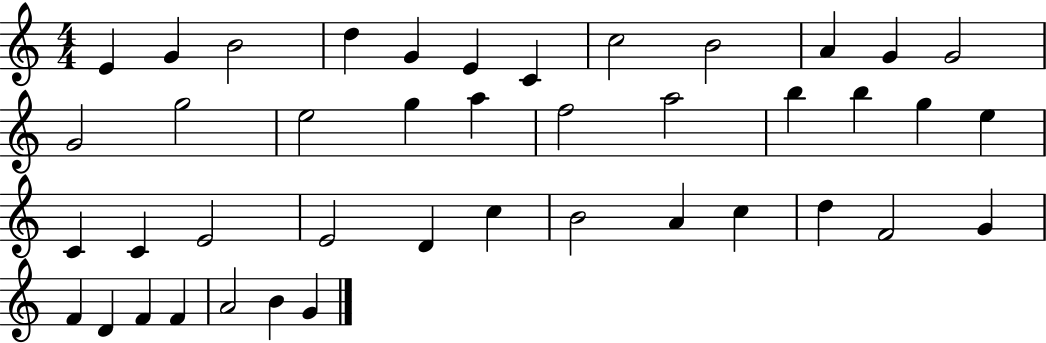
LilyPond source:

{
  \clef treble
  \numericTimeSignature
  \time 4/4
  \key c \major
  e'4 g'4 b'2 | d''4 g'4 e'4 c'4 | c''2 b'2 | a'4 g'4 g'2 | \break g'2 g''2 | e''2 g''4 a''4 | f''2 a''2 | b''4 b''4 g''4 e''4 | \break c'4 c'4 e'2 | e'2 d'4 c''4 | b'2 a'4 c''4 | d''4 f'2 g'4 | \break f'4 d'4 f'4 f'4 | a'2 b'4 g'4 | \bar "|."
}